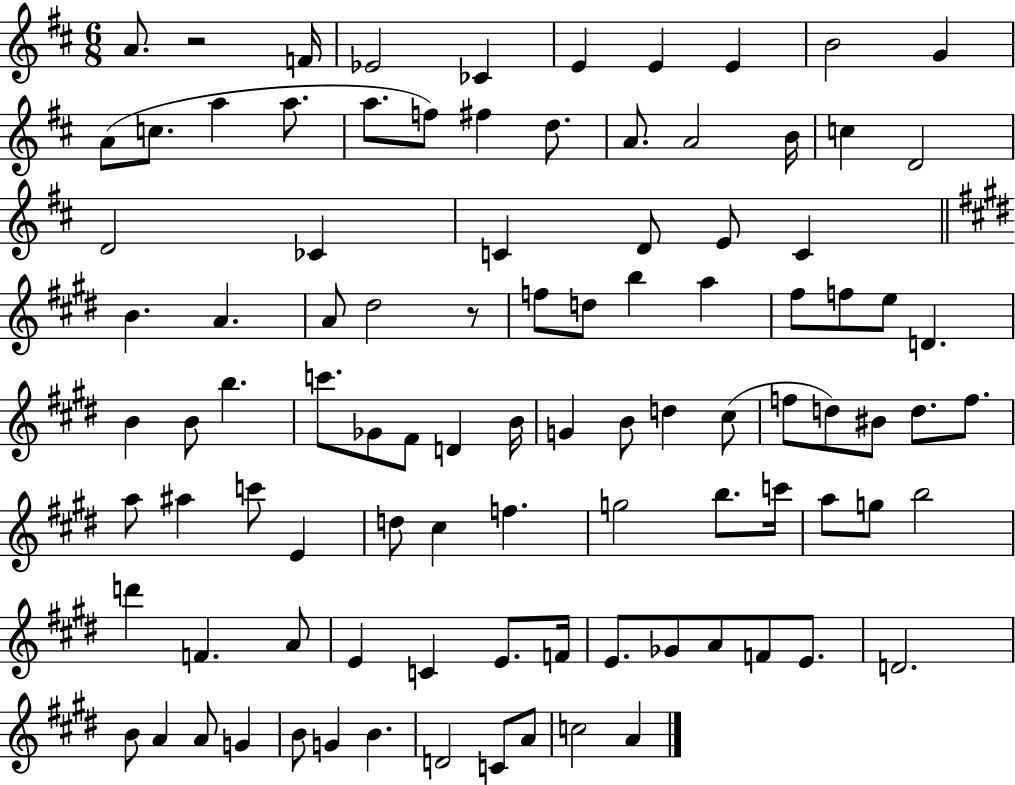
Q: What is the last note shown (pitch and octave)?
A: A4